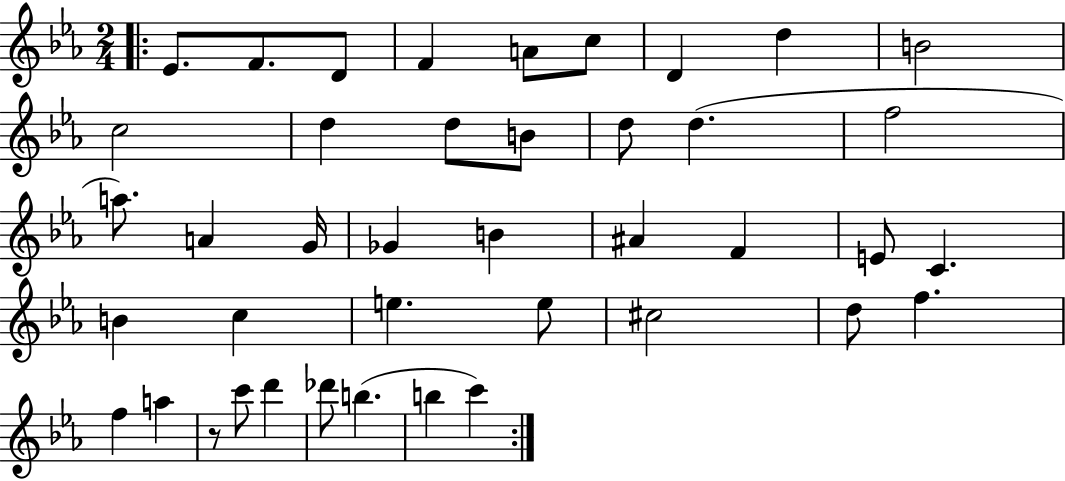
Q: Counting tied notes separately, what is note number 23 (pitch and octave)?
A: F4